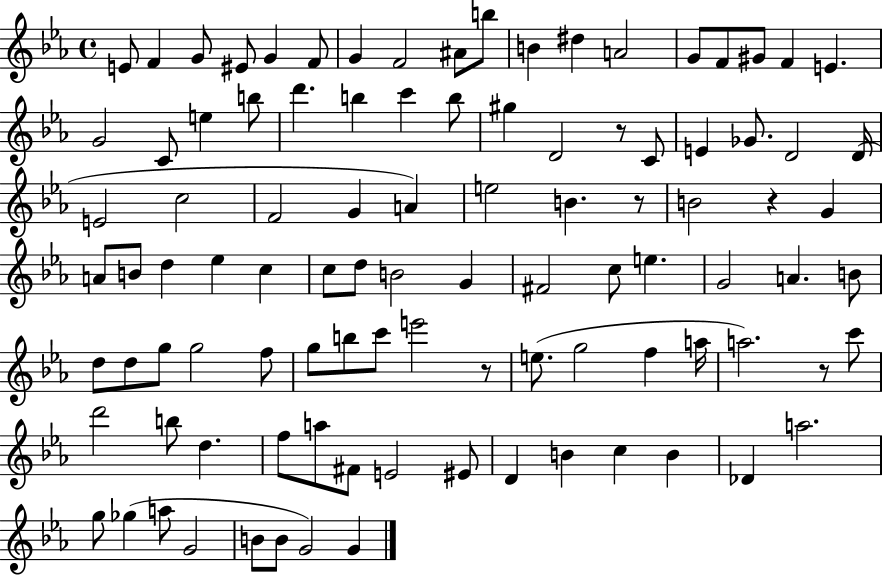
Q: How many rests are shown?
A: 5